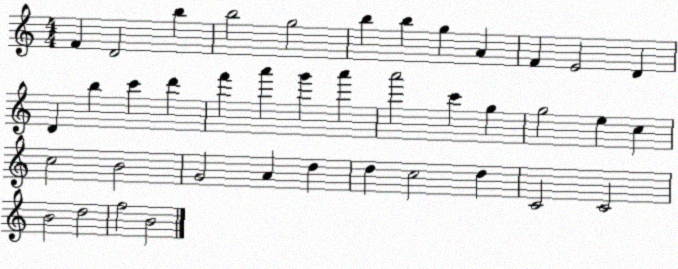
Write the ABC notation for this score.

X:1
T:
M:4/4
L:1/8
K:C
F2 D4 b2 | b4 g4 | b2 b2 g2 A2 | F2 E4 D2 |
D2 b2 c'2 d'2 | f'2 a'2 g'2 a'2 | a'4 c'2 g2 | g4 e2 c2 |
c4 B4 | G4 A2 d2 | d2 c4 d2 | C4 C4 |
B4 d4 | f4 B4 |]